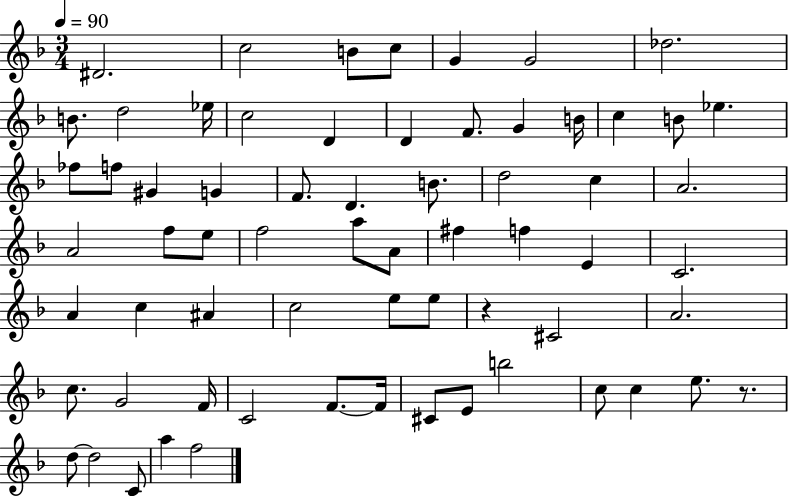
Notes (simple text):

D#4/h. C5/h B4/e C5/e G4/q G4/h Db5/h. B4/e. D5/h Eb5/s C5/h D4/q D4/q F4/e. G4/q B4/s C5/q B4/e Eb5/q. Fb5/e F5/e G#4/q G4/q F4/e. D4/q. B4/e. D5/h C5/q A4/h. A4/h F5/e E5/e F5/h A5/e A4/e F#5/q F5/q E4/q C4/h. A4/q C5/q A#4/q C5/h E5/e E5/e R/q C#4/h A4/h. C5/e. G4/h F4/s C4/h F4/e. F4/s C#4/e E4/e B5/h C5/e C5/q E5/e. R/e. D5/e D5/h C4/e A5/q F5/h